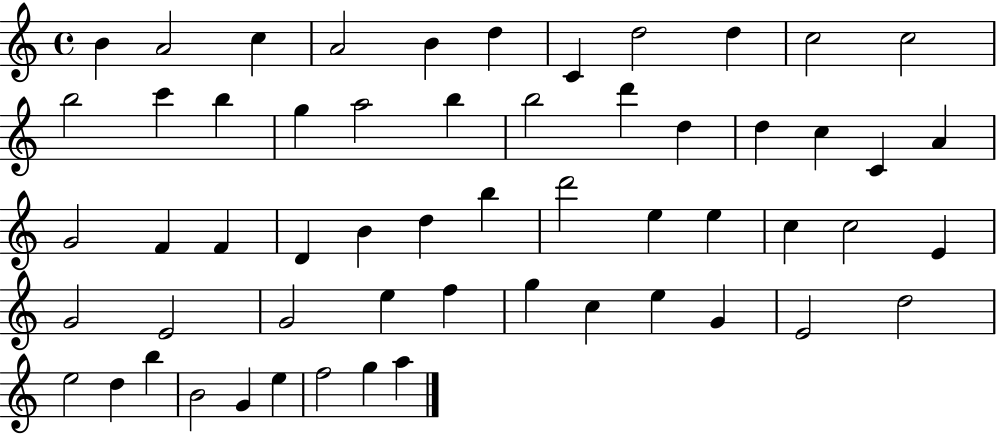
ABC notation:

X:1
T:
M:C
L:1/8
K:C
B2 A4 c2 | A4 B2 d2 | C2 d4 d2 | c4 c4 |
b4 c'2 b2 | g2 a4 b2 | b4 d'2 d2 | d2 c2 C2 A2 |
G4 F2 F2 | D2 B2 d2 b2 | d'4 e2 e2 | c2 c4 E2 |
G4 E4 | G4 e2 f2 | g2 c2 e2 G2 | E4 d4 |
e4 d2 b2 | B4 G2 e2 | f4 g2 a2 |]